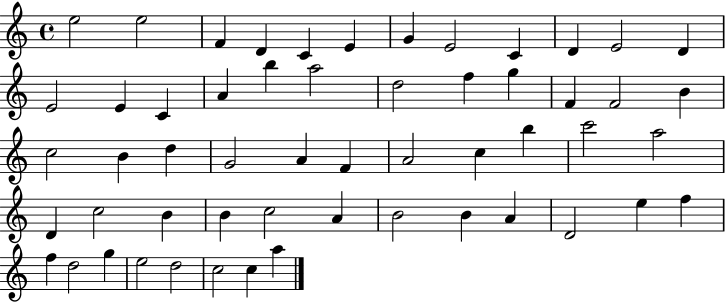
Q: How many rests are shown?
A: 0